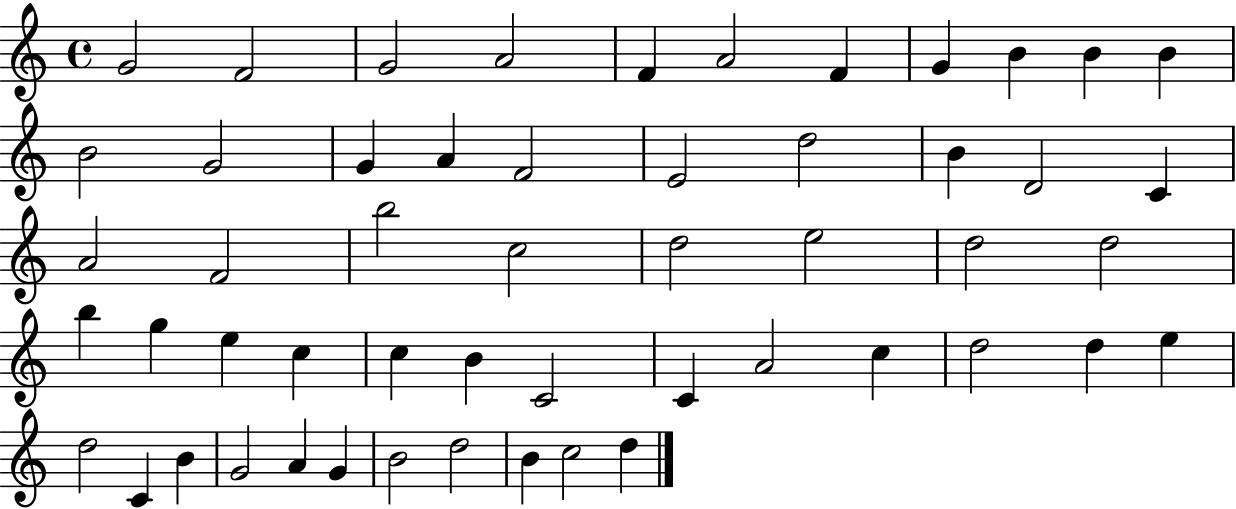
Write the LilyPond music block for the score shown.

{
  \clef treble
  \time 4/4
  \defaultTimeSignature
  \key c \major
  g'2 f'2 | g'2 a'2 | f'4 a'2 f'4 | g'4 b'4 b'4 b'4 | \break b'2 g'2 | g'4 a'4 f'2 | e'2 d''2 | b'4 d'2 c'4 | \break a'2 f'2 | b''2 c''2 | d''2 e''2 | d''2 d''2 | \break b''4 g''4 e''4 c''4 | c''4 b'4 c'2 | c'4 a'2 c''4 | d''2 d''4 e''4 | \break d''2 c'4 b'4 | g'2 a'4 g'4 | b'2 d''2 | b'4 c''2 d''4 | \break \bar "|."
}